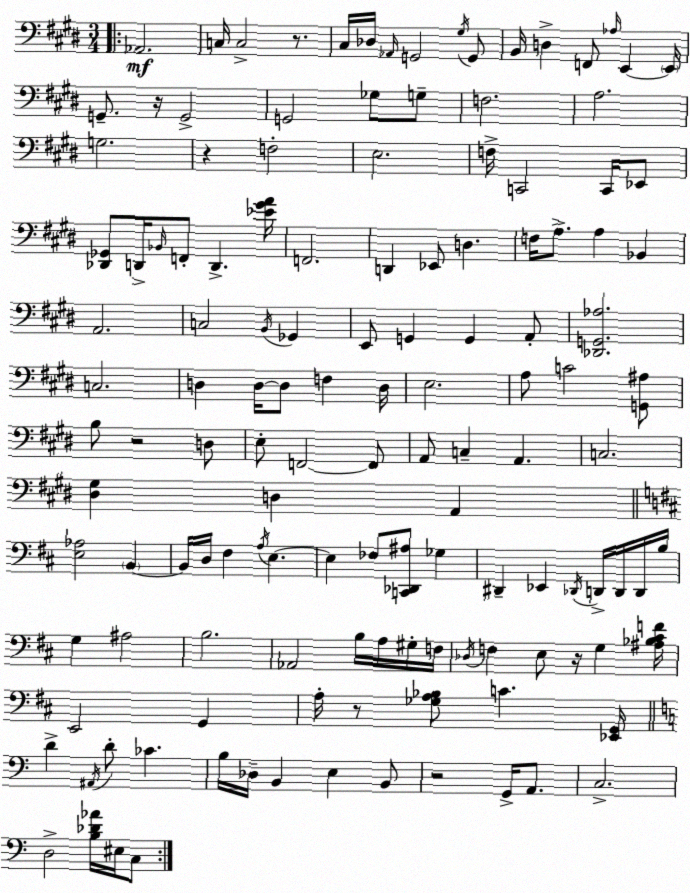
X:1
T:
M:3/4
L:1/8
K:E clef=bass
|: !mf!_A,,6 | =C,/2 !accent!=C,4 z3/2 | C,/2 _D,/2 {_A,,/2} =G,,4 {/^G,/2} =G,, | B,,/2 !accent!=D,2 =F,, {_A,/2} E,,2- E,,/2 |
!tenuto!=G,,3/2 z/2 !accent!=G,,4 | =G,,4 _G, !tenuto!=G, | =F,6 | A,6 |
=G,6 | z2 .=F,4 | E,6 | !accent!=F,/2 =C,,4 =C,,/2 _E,, |
[_D,,_G,,] !accent!=D,,/2 {_B,,/2} .=F,, !accent!=D,,3 [_E^GA]/2 | =F,,6 | =D,,2 _E,, =D,3 | =F,/2 !accent!A,3/2 A,2 _B,,2 |
A,,6 | =C,4 {/B,,/2} _G,,2 | E,, =G,,2 =G,,2 .A,, | [_D,,=G,,_A,]6 |
=C,6 | =D,2 =D,/2- =D, =F,2 =D,/2 | E,6 | A, =C4 [=G,,^A,] |
B, z4 =D, | .E, =F,,4- =F,, | A,, !tenuto!=C,2 A,,3 | =C,6 |
[D,G,]2 =D,2 A,,2 ||
K:D clef=bass
[E,_A,]4 B,,2- | B,,/2 D,/2 F,2 {/A,/2} E,3- | E,2 _F, [=C,,_D,,^A,] _G,2 | !tenuto!^D,,2 _E,,2 {/_D,,/2} !accent!=D,,/2 =D,,/2 =D,,/2 B,/2 |
G,2 ^A,4 | B,6 | _A,,4 B,/2 =A,/2 .^G,/2 =F,/2 | {/_D,/2} =F,2 E, z/2 G,2 [^A,_B,C=F]/2 |
E,,4 G,,2 | .A,/2 z [_G,A,_B,] =C3 [_E,,=G,,]/2 ||
K:C clef=bass
!accent!D2 {/^A,,/2} .D _C3 | B,/2 !tenuto!_D,/2 B,,2 E,2 B,, | z4 !accent!G,,/2 A,,3/2 | !accent!C,6 |
!accent!D,4 [B,_D_A]/2 ^E,/2 C, :|